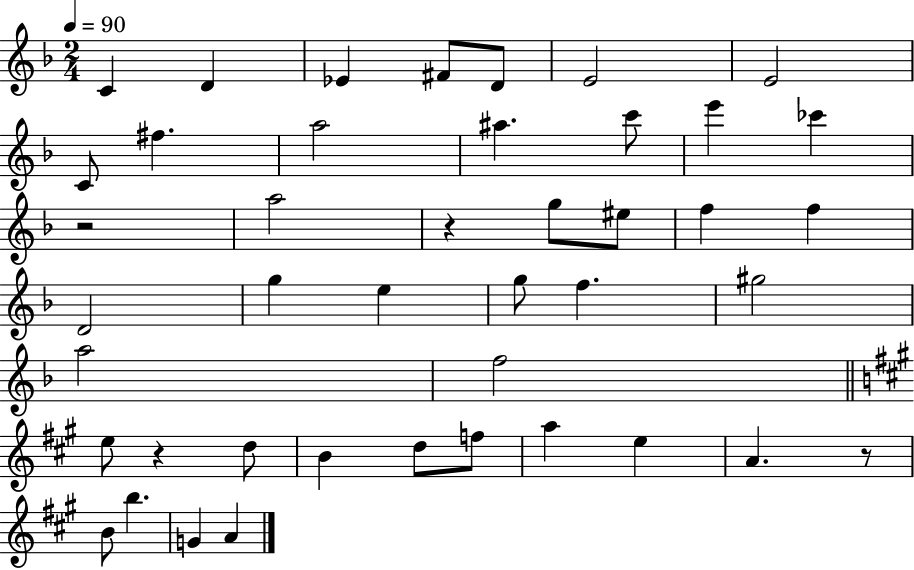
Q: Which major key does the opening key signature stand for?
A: F major